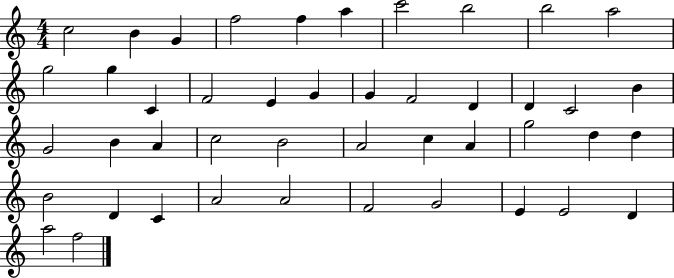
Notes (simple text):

C5/h B4/q G4/q F5/h F5/q A5/q C6/h B5/h B5/h A5/h G5/h G5/q C4/q F4/h E4/q G4/q G4/q F4/h D4/q D4/q C4/h B4/q G4/h B4/q A4/q C5/h B4/h A4/h C5/q A4/q G5/h D5/q D5/q B4/h D4/q C4/q A4/h A4/h F4/h G4/h E4/q E4/h D4/q A5/h F5/h